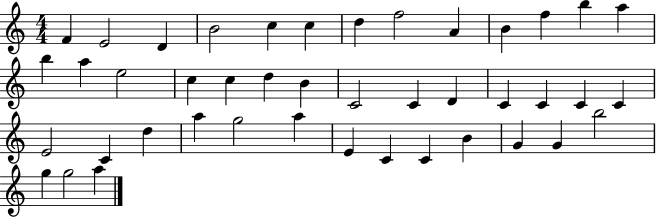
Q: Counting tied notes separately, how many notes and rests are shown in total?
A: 43